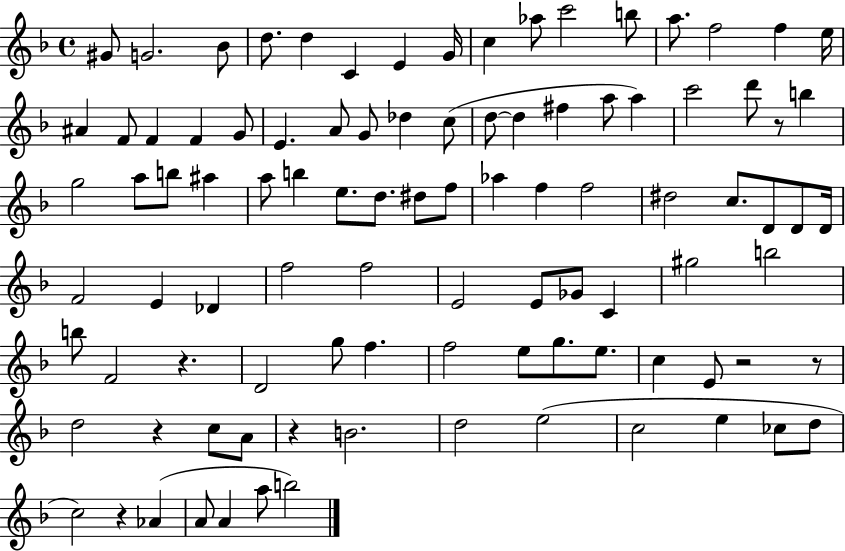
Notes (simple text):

G#4/e G4/h. Bb4/e D5/e. D5/q C4/q E4/q G4/s C5/q Ab5/e C6/h B5/e A5/e. F5/h F5/q E5/s A#4/q F4/e F4/q F4/q G4/e E4/q. A4/e G4/e Db5/q C5/e D5/e D5/q F#5/q A5/e A5/q C6/h D6/e R/e B5/q G5/h A5/e B5/e A#5/q A5/e B5/q E5/e. D5/e. D#5/e F5/e Ab5/q F5/q F5/h D#5/h C5/e. D4/e D4/e D4/s F4/h E4/q Db4/q F5/h F5/h E4/h E4/e Gb4/e C4/q G#5/h B5/h B5/e F4/h R/q. D4/h G5/e F5/q. F5/h E5/e G5/e. E5/e. C5/q E4/e R/h R/e D5/h R/q C5/e A4/e R/q B4/h. D5/h E5/h C5/h E5/q Cb5/e D5/e C5/h R/q Ab4/q A4/e A4/q A5/e B5/h